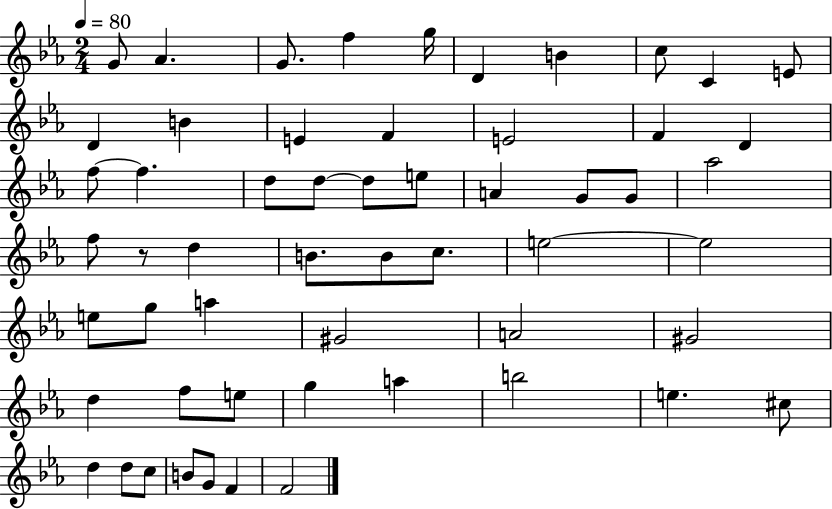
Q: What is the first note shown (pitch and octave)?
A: G4